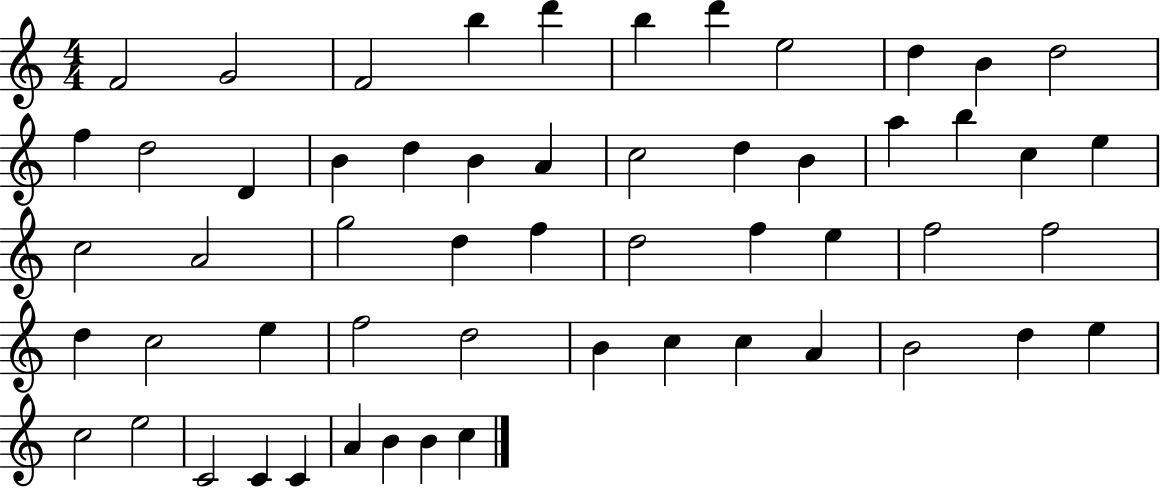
F4/h G4/h F4/h B5/q D6/q B5/q D6/q E5/h D5/q B4/q D5/h F5/q D5/h D4/q B4/q D5/q B4/q A4/q C5/h D5/q B4/q A5/q B5/q C5/q E5/q C5/h A4/h G5/h D5/q F5/q D5/h F5/q E5/q F5/h F5/h D5/q C5/h E5/q F5/h D5/h B4/q C5/q C5/q A4/q B4/h D5/q E5/q C5/h E5/h C4/h C4/q C4/q A4/q B4/q B4/q C5/q